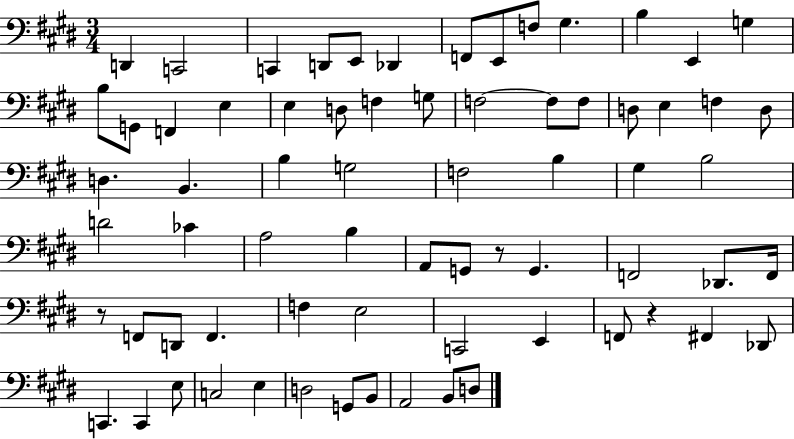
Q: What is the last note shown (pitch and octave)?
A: D3